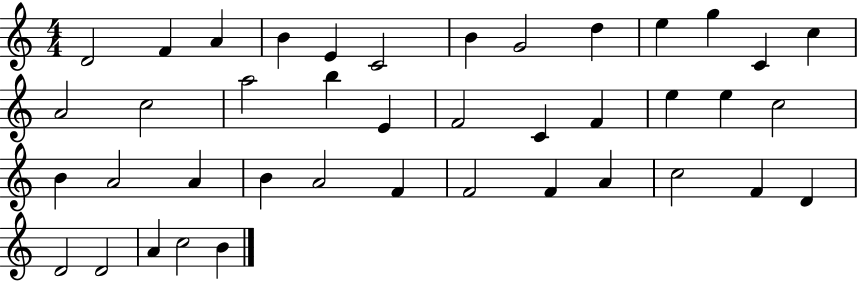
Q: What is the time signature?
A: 4/4